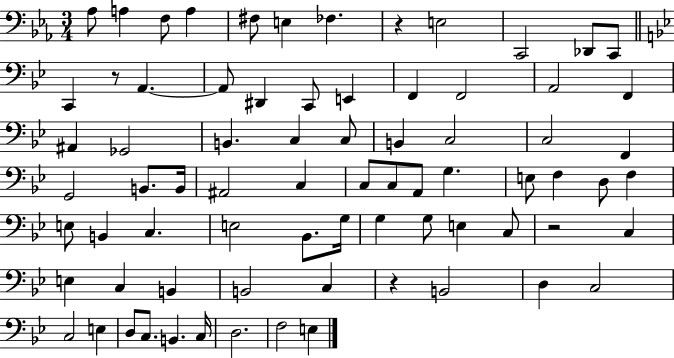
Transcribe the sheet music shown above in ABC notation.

X:1
T:
M:3/4
L:1/8
K:Eb clef=bass
A, =A,2 F, =A,2 | ^F, =E,2 _F,3 | z2 =E,4 | C,,4 _D,, C,, ||
K:Bb clef=bass
C,,2 z A,,3- | A,, ^D,,2 C,, =E,,2 | F,,2 F,,4 | A,,4 F,,2 |
^A,,2 _G,,4 | =B,,3 C,2 C, | =B,,2 C,4 | C,4 F,,2 |
G,,4 =B,,3/2 =B,,/2 | ^A,,4 C,2 | C, C, A,, G,3 | =E, F,2 D, F,2 |
=E, =B,,2 C,3 | =E,4 B,,3/2 G,/2 | G,2 G, =E,2 C, | z4 C,2 |
=E,2 C,2 =B,,2 | =B,,4 C,2 | z2 =B,,4 | D,2 C,4 |
C,4 =E,2 | D, C,3/2 =B,,3 C,/2 | D,6 | F,4 =E,2 |]